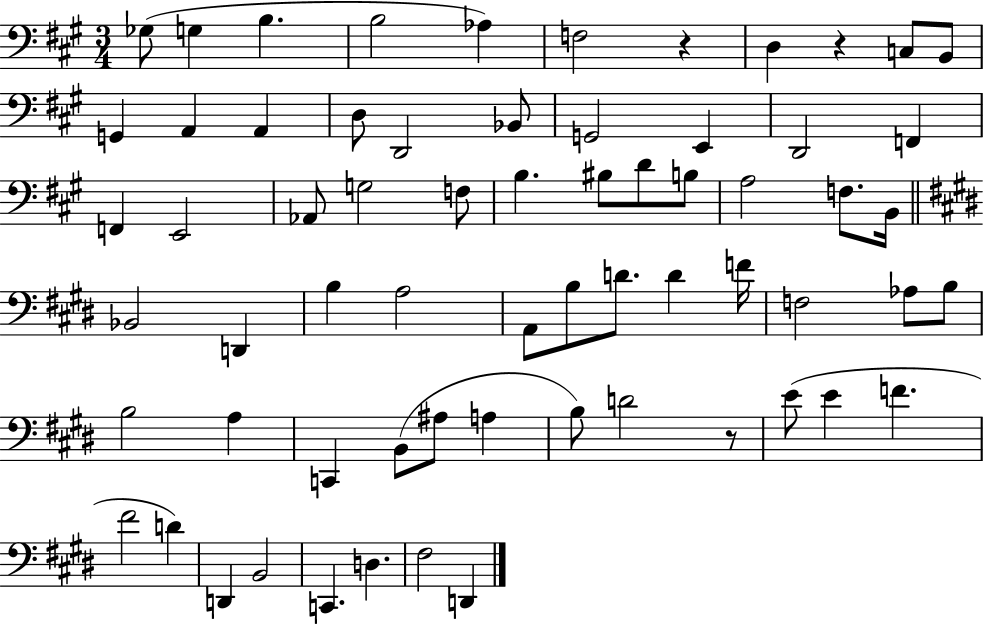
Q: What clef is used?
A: bass